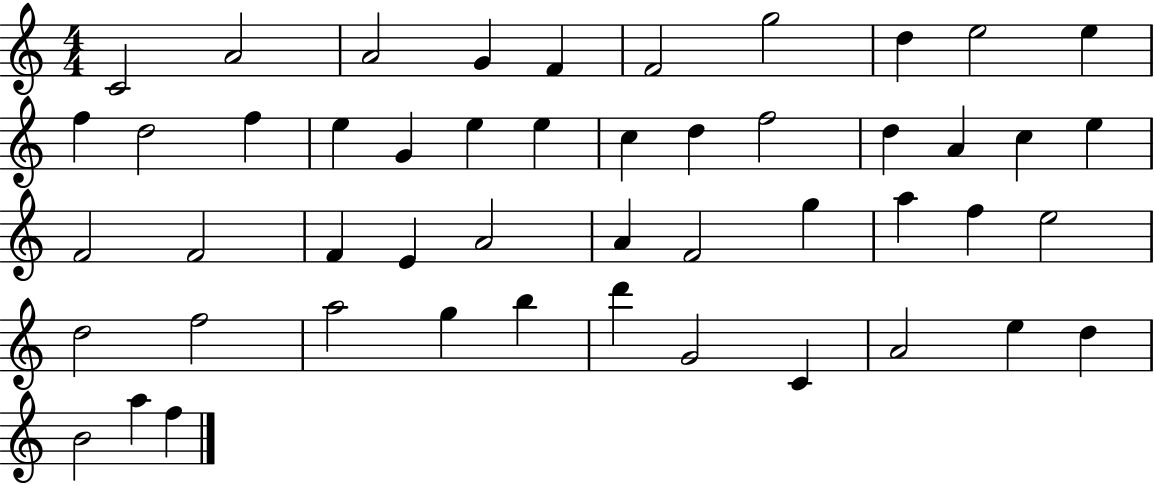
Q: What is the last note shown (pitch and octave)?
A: F5